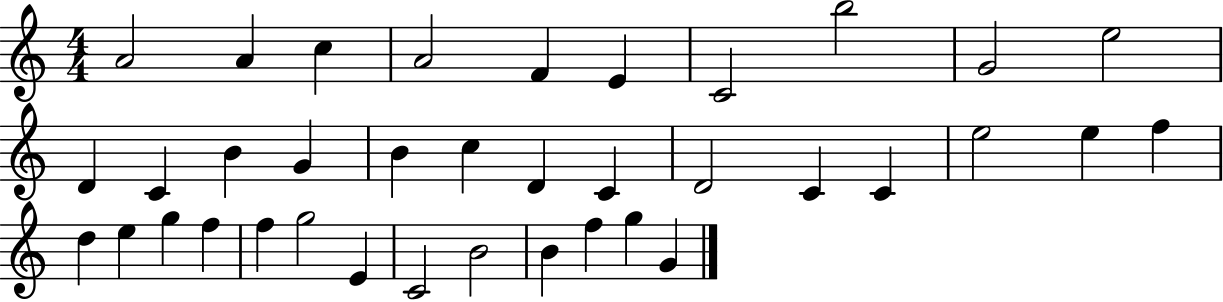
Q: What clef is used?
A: treble